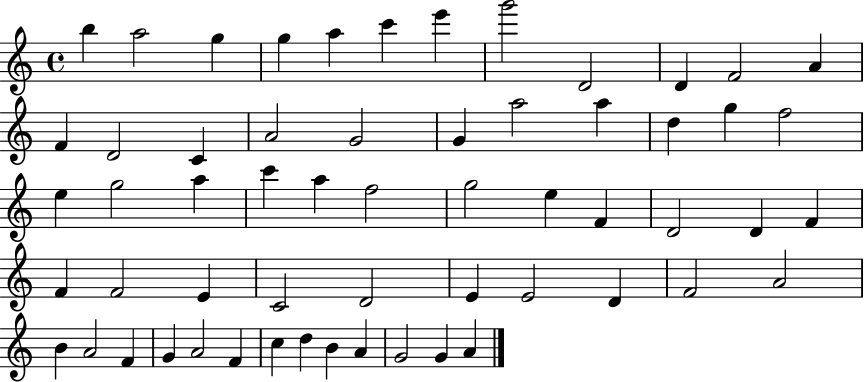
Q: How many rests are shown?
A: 0